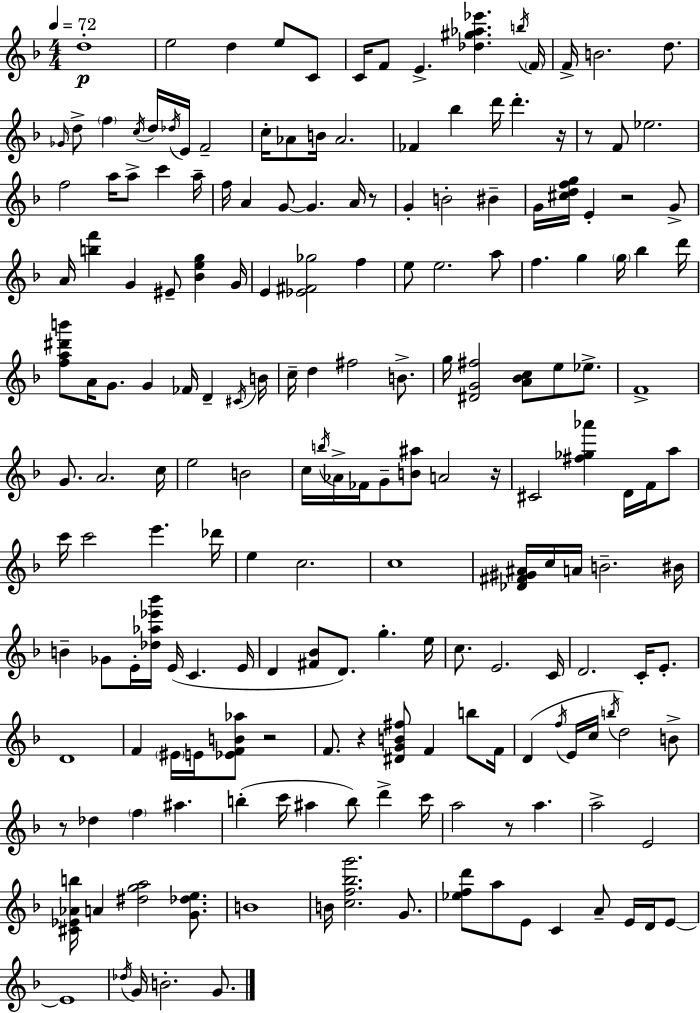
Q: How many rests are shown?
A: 9